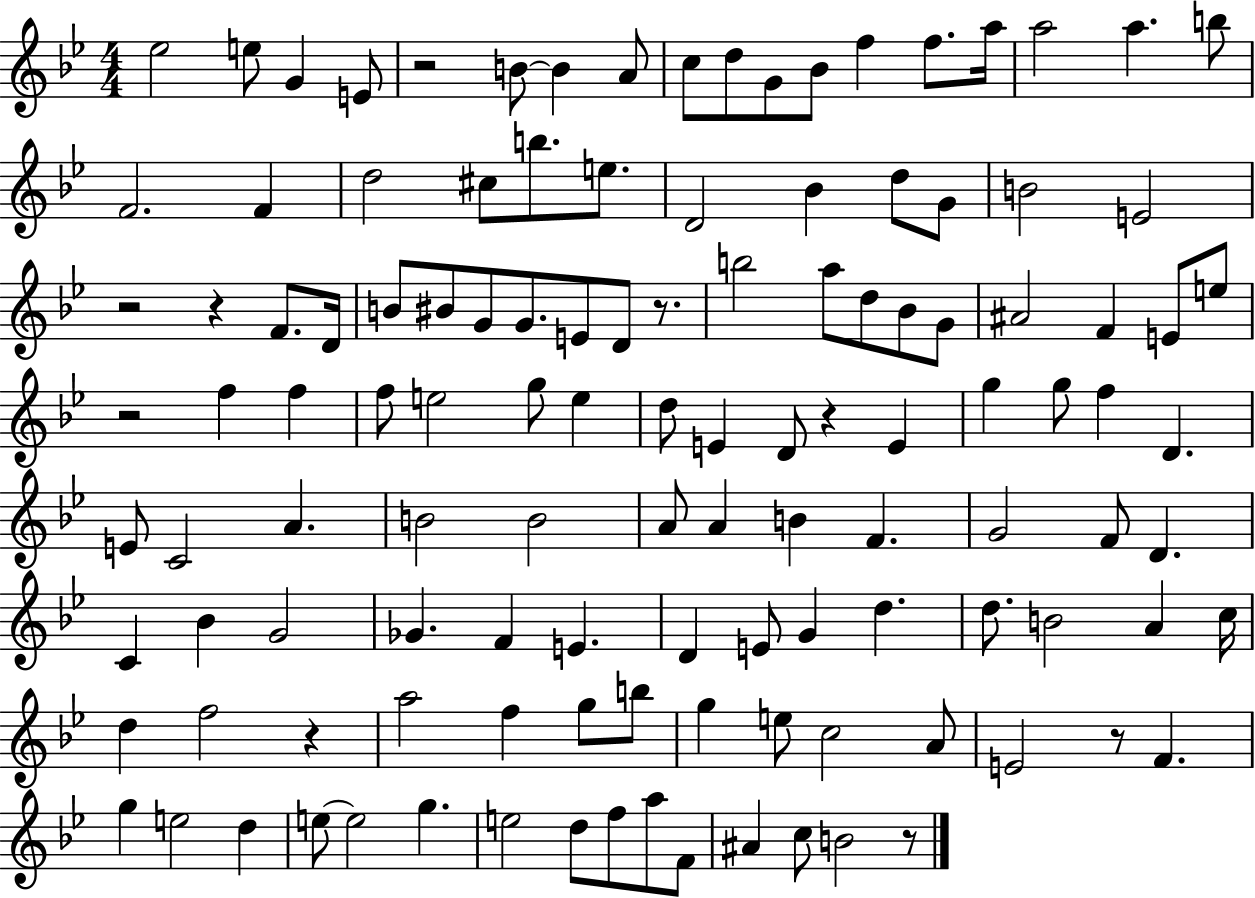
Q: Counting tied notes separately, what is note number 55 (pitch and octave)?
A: D4